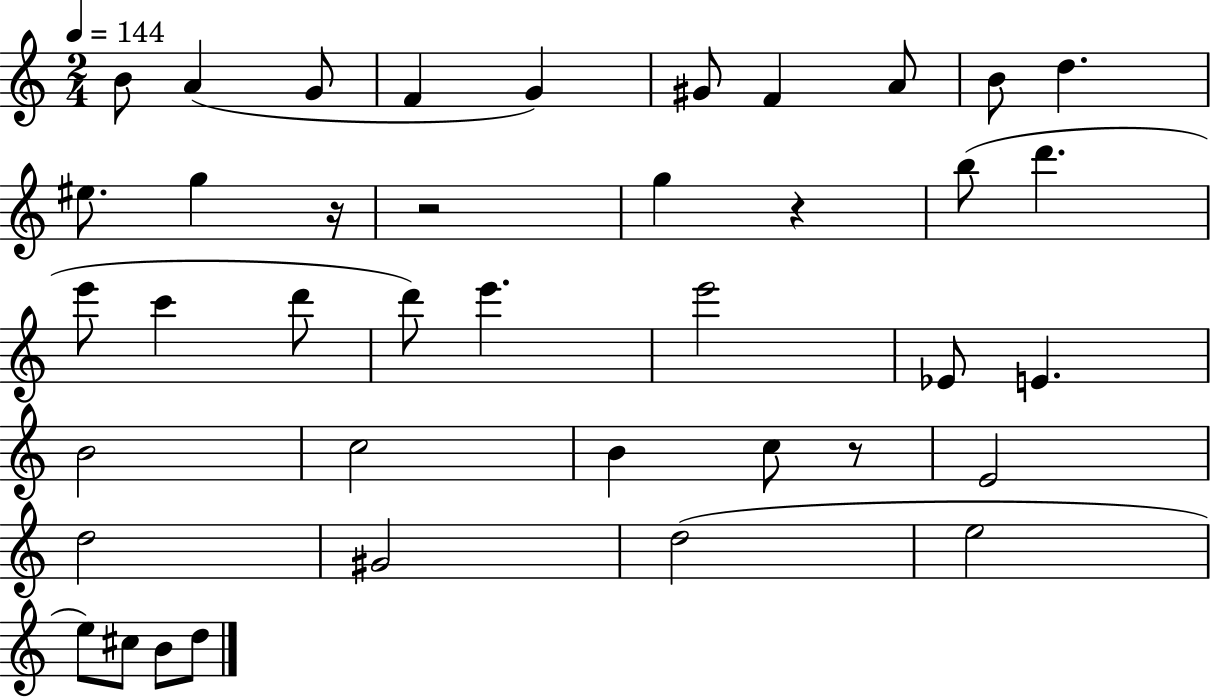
X:1
T:
M:2/4
L:1/8
Q:1/4=144
K:C
B (A2 G | F2 G2) | ^G F2 A | B d3 |
^e3/2 g2 z/2 | z4 | g2 z2 | (b d'3 |
e' c'2 d' | d') e'3 | e'4 | _E =E3 |
B4 | c4 | B2 c z | E4 |
d4 | ^G4 | (d4 | e4 |
e) ^c B d |]